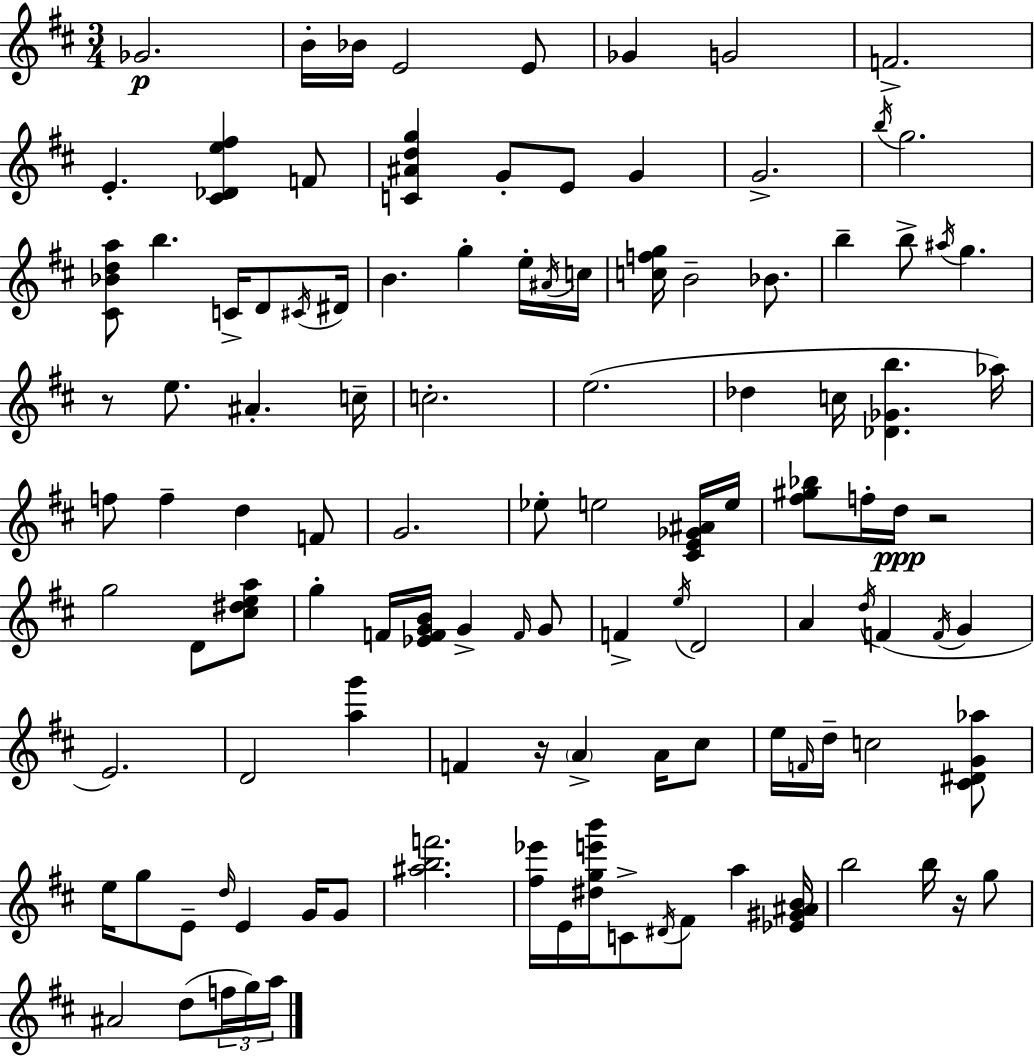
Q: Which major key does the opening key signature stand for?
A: D major